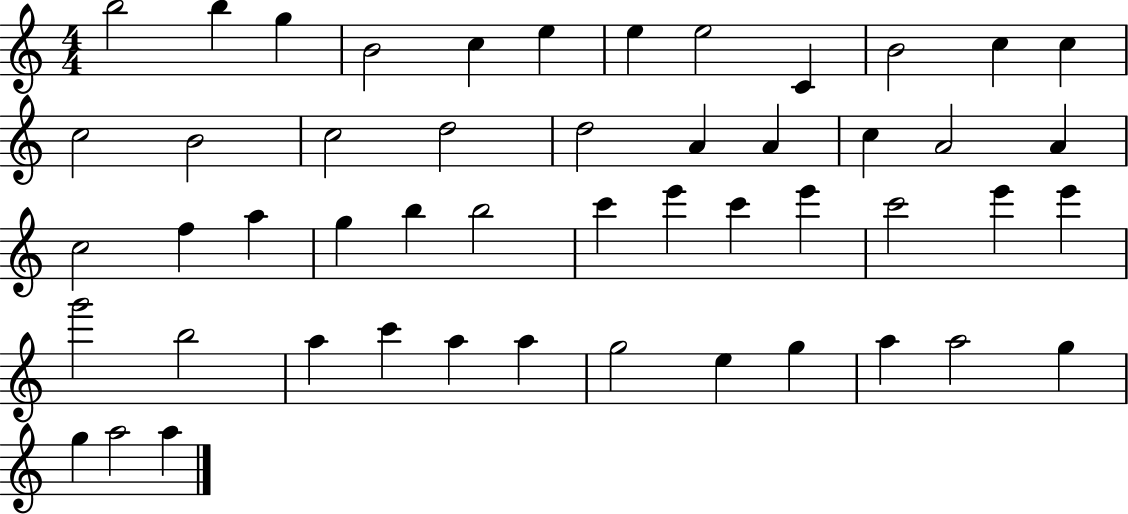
B5/h B5/q G5/q B4/h C5/q E5/q E5/q E5/h C4/q B4/h C5/q C5/q C5/h B4/h C5/h D5/h D5/h A4/q A4/q C5/q A4/h A4/q C5/h F5/q A5/q G5/q B5/q B5/h C6/q E6/q C6/q E6/q C6/h E6/q E6/q G6/h B5/h A5/q C6/q A5/q A5/q G5/h E5/q G5/q A5/q A5/h G5/q G5/q A5/h A5/q